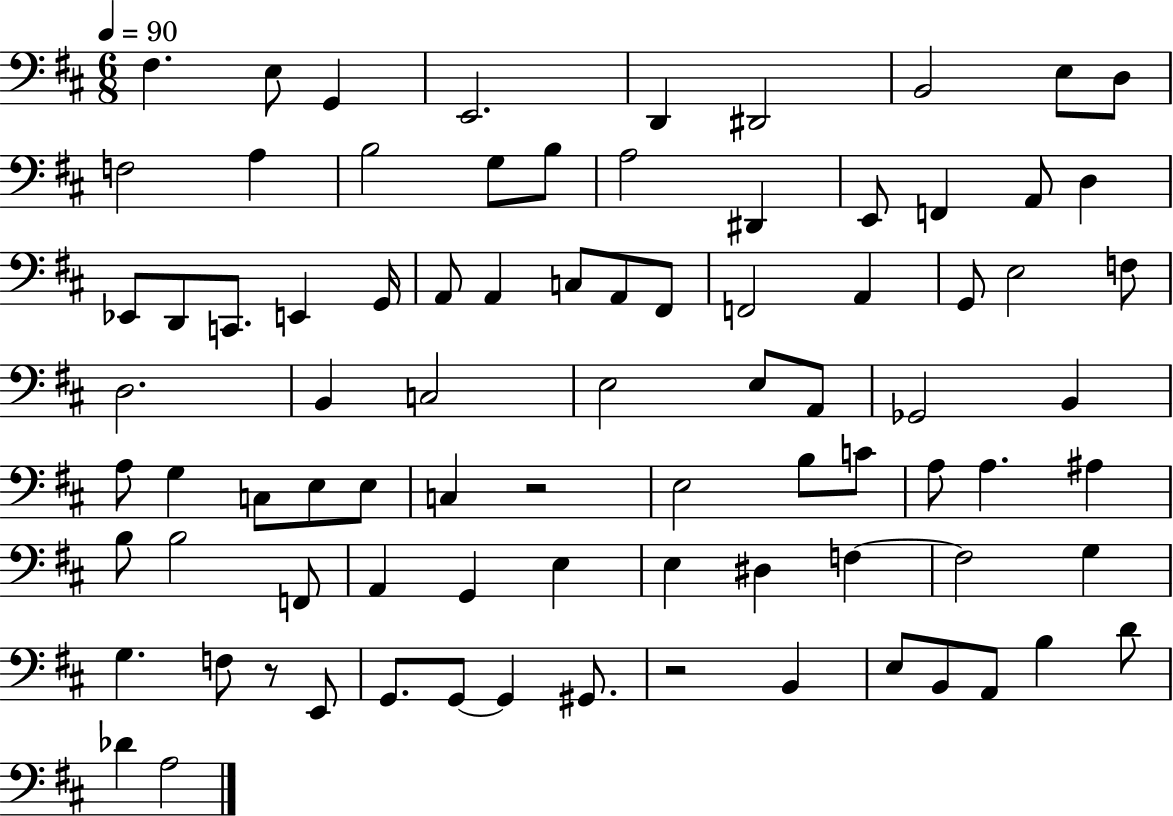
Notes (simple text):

F#3/q. E3/e G2/q E2/h. D2/q D#2/h B2/h E3/e D3/e F3/h A3/q B3/h G3/e B3/e A3/h D#2/q E2/e F2/q A2/e D3/q Eb2/e D2/e C2/e. E2/q G2/s A2/e A2/q C3/e A2/e F#2/e F2/h A2/q G2/e E3/h F3/e D3/h. B2/q C3/h E3/h E3/e A2/e Gb2/h B2/q A3/e G3/q C3/e E3/e E3/e C3/q R/h E3/h B3/e C4/e A3/e A3/q. A#3/q B3/e B3/h F2/e A2/q G2/q E3/q E3/q D#3/q F3/q F3/h G3/q G3/q. F3/e R/e E2/e G2/e. G2/e G2/q G#2/e. R/h B2/q E3/e B2/e A2/e B3/q D4/e Db4/q A3/h